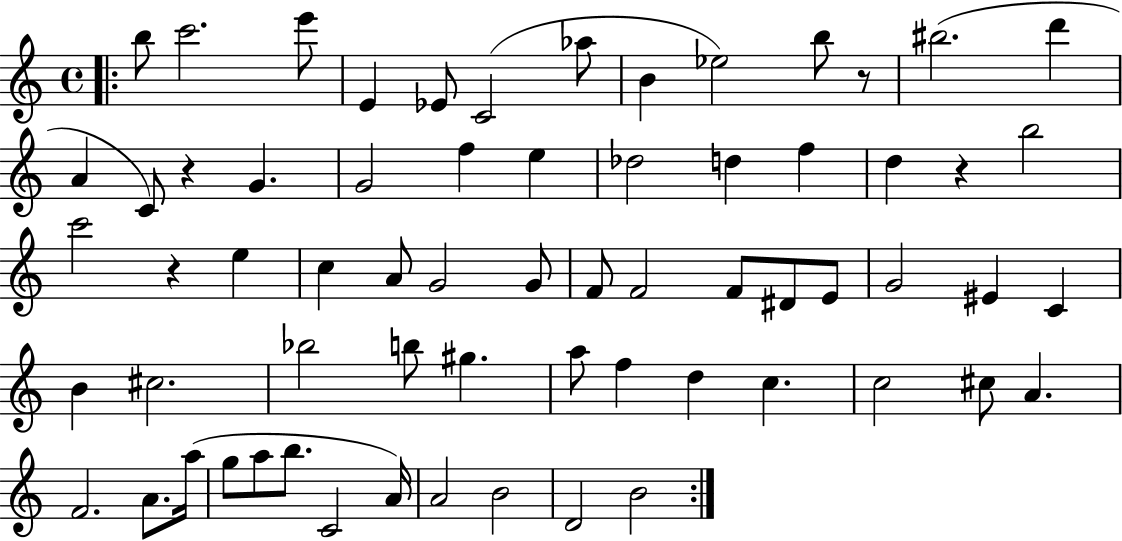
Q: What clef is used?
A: treble